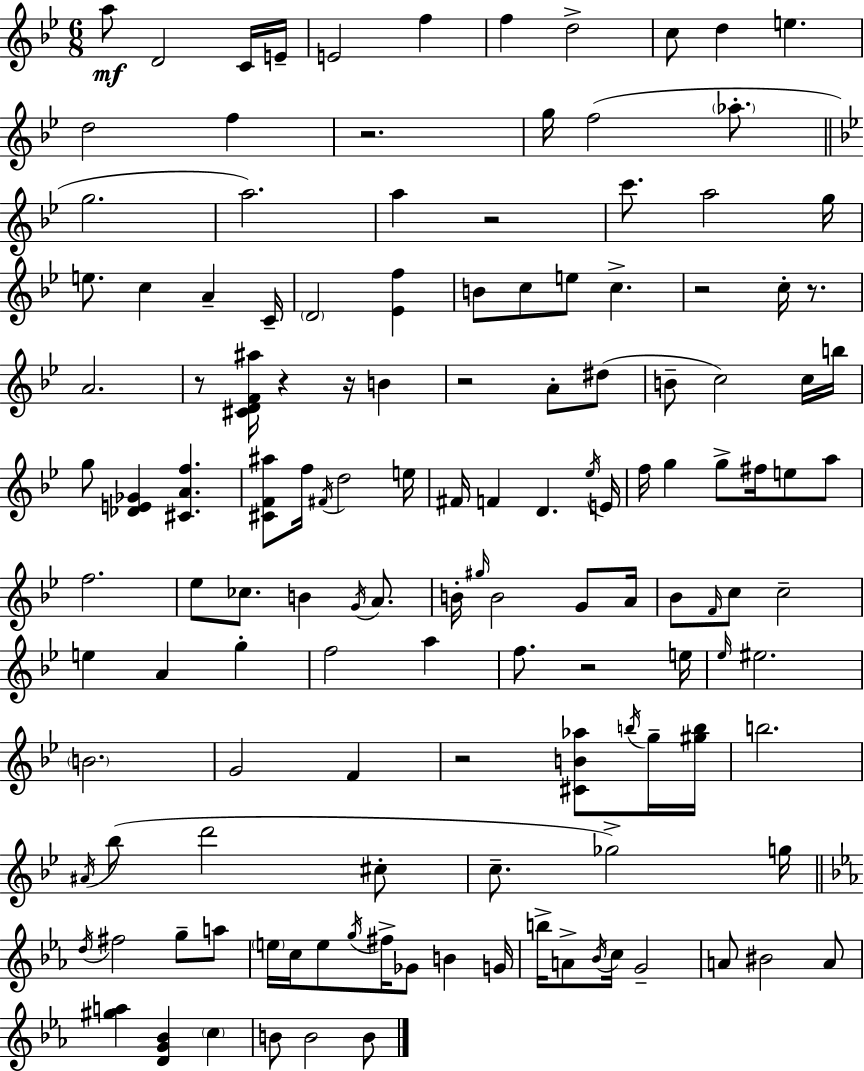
X:1
T:
M:6/8
L:1/8
K:Gm
!mf!a D4 C/2 !tenuto!=E/2 | =E4 f2 | f2 !accent!d4 | c d2 =e3 |
d4 f2 | z6 | g/2 (f4 ._a3/2 ||
K:Bb
g6 | a6) | a2 z4 | c'3/2 a4 g/2 |
=e3/2 c2 !tenuto!A2 !tenuto!C/2 | D4 [Ef]2 | =B c =e !accent!c3 | z4 .c/2 z3/2 |
A6 | z [^CDF^a]/2 z2 z/2 =B2 | z4 .A (^d | !tenuto!=B c4) c/2 =b/2 |
g [_D=E_G]2 [^CAf]3 | [^CF^a] f/2 {/^F/2} d4 =e/2 | ^F/2 =F2 D3 {/e/2} =E/2 | f/2 g2 !accent!g ^f/2 =e a |
f6 | e _c3/2 =B2 {/G/2} A3/2 | .=B/2 {^g/2} =B4 =G A/2 | B {F/2} c !tenuto!c4 |
=e2 A2 .g2 | f4 a2 | f3/2 z4 =e/2 | {e/2} ^e6 |
=B6 | G4 F2 | z4 [^C=B_a] {/=b/2} !tenuto!g/2 [^g=b]/2 | =b6 |
{/^A/2} (b d'4 .^c | !tenuto!c3/2 !accent!_g4) =g/2 ||
K:Cm
{/d/2} ^f4 !tenuto!g =a | =e/2 c/2 =e {/g/2} !accent!^f/2 _G =B2 =G/2 | !accent!=b/2 !accent!=A {/_B/2} c/2 !tenuto!G4 | =A ^B4 =A |
[^g=a]2 [D=GB]2 c2 | =B =B4 =B |]